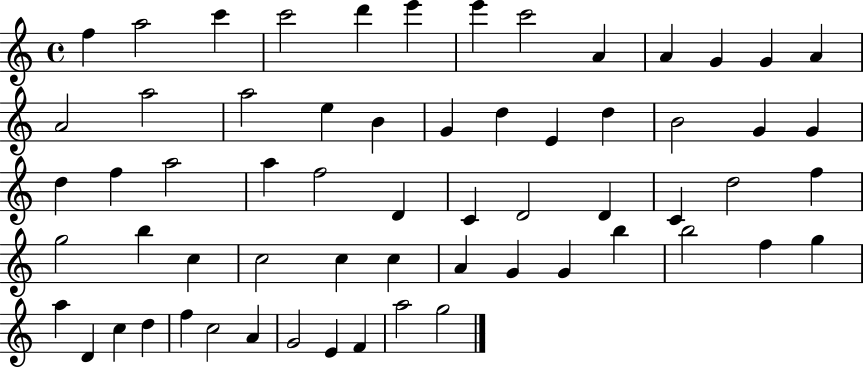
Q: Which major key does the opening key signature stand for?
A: C major